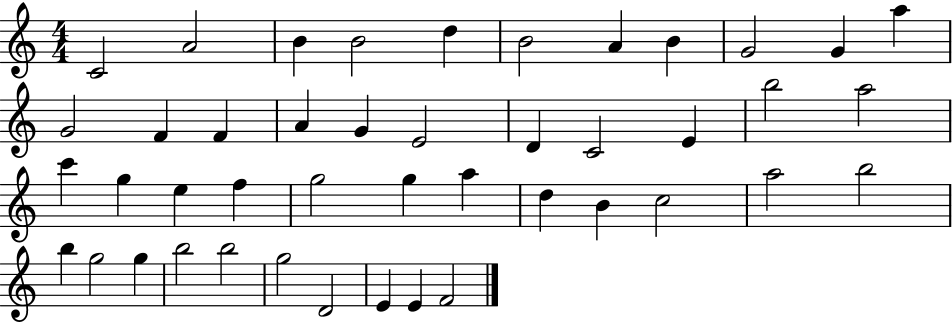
C4/h A4/h B4/q B4/h D5/q B4/h A4/q B4/q G4/h G4/q A5/q G4/h F4/q F4/q A4/q G4/q E4/h D4/q C4/h E4/q B5/h A5/h C6/q G5/q E5/q F5/q G5/h G5/q A5/q D5/q B4/q C5/h A5/h B5/h B5/q G5/h G5/q B5/h B5/h G5/h D4/h E4/q E4/q F4/h